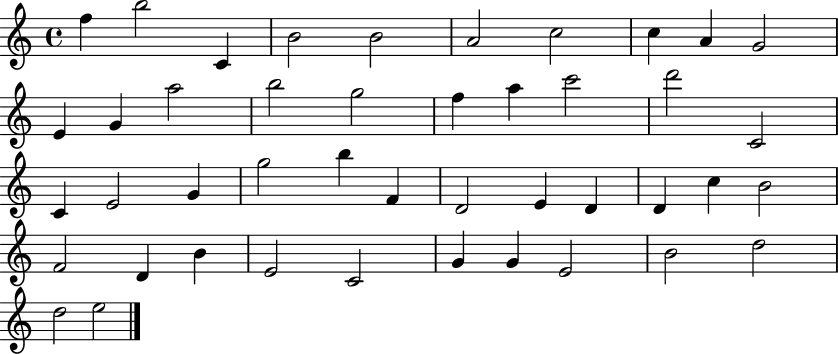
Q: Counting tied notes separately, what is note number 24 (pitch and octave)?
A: G5